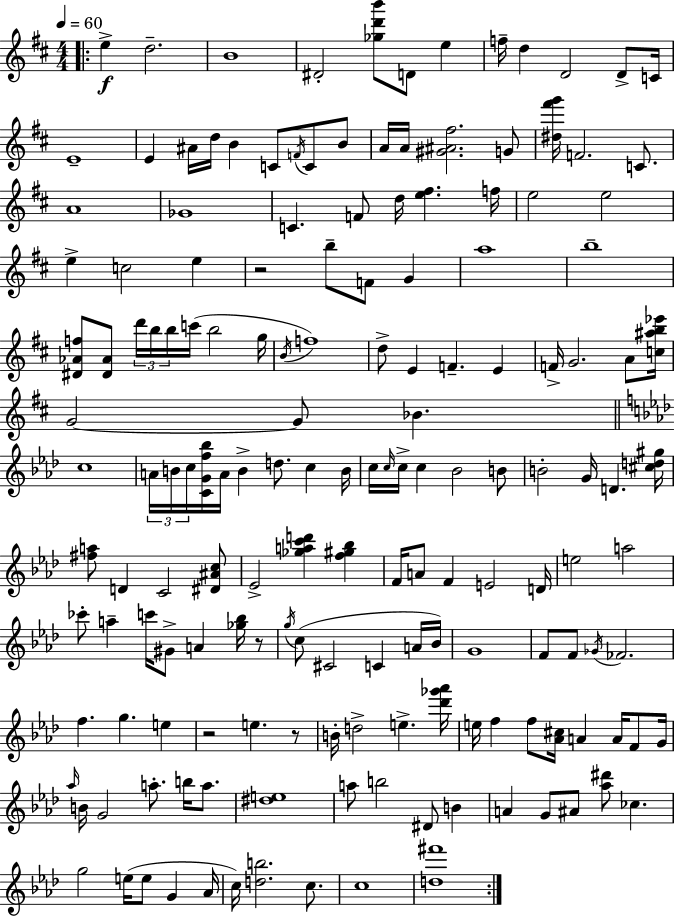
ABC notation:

X:1
T:
M:4/4
L:1/8
Q:1/4=60
K:D
|: !f!!accent!e2 !tenuto!d6 | B8 | .^D4 [_g=d'b'] =D e2 | !tenuto!=f/2 d2 D4 !accent!D =C/2 |
!tenuto!E8 | E2 ^A/2 d/2 B2 =C {/=F/2} =C B | A/2 A/2 [^G^Af]6 =G | [^df'g']/2 =F6 =C3/2 |
A8 | _G8 | =C3 =F d/2 [e^f]3 =f/2 | e4 e4 |
!accent!e2 =c4 e2 | z4 !tenuto!b =F G2 | a8 | !tenuto!b8 |
[^D_A=f] [^D_A] (3=d'/2 b/2 b/2 (=c'/2 b4 g/2 | {/B/2} =f8) | !accent!d E2 !tenuto!=F3 E2 | !accent!=F/2 G6 A [=c^ab_e']/2 |
G4- G _B3 ||
K:Ab
c8 | (3=A/2 =B/2 c/2 [CGf_b]/2 =A/2 !accent!=B2 =d3/2 c2 =B/2 | c/2 {c/2} !accent!c/2 c2 B4 =B | .=B4 G/2 =D3 [^c=d^g]/2 |
[^f=a] =D2 C4 [^D^Ac] | !accent!E4 [_g=ac'=d']2 [f^gb]2 | F/2 =A F2 =E4 =D/2 | =e4 =a4 |
._c' !tenuto!=a2 =c'/2 !accent!^G =A2 [_gb]/2 z | {/g/2} (c ^C4 =C2 =A/2 B/2) | G8 | F F {/_G/2} _F6 |
f3 g3 =e2 | z4 =e3 z | .=B/2 !accent!=d4 !accent!=e3 [_d'_g'a']/2 | =e/2 f2 f [A^c]/2 =A2 =A/2 F G/2 |
{a/2} =B/2 G4 .=a3/2 =b/2 =a3/2 | [^d=e]8 | =a =b4 ^D =B2 | =A2 G ^A [_a^d'] _c3 |
g4 (=e/2 =e G2 A/2 | c/2) [=d=b]6 c3/2 | c8 | [=d^f']8 :|